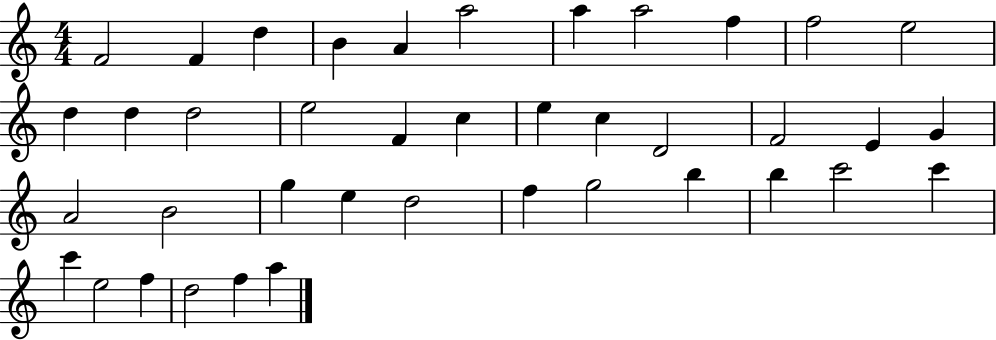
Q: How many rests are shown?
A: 0